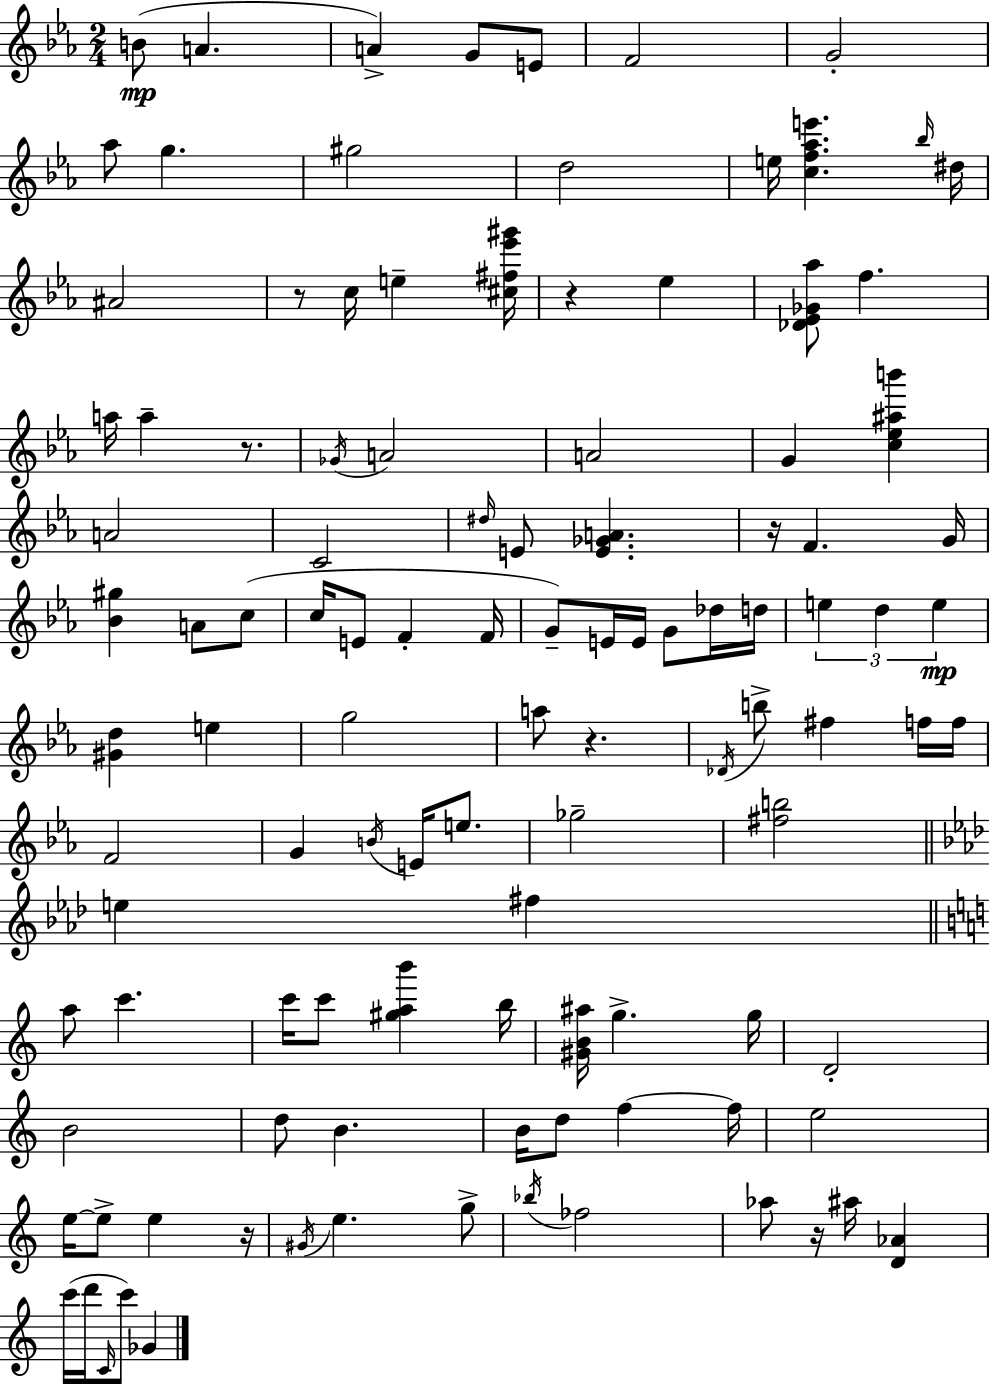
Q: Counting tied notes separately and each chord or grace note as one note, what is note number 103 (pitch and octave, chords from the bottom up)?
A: C6